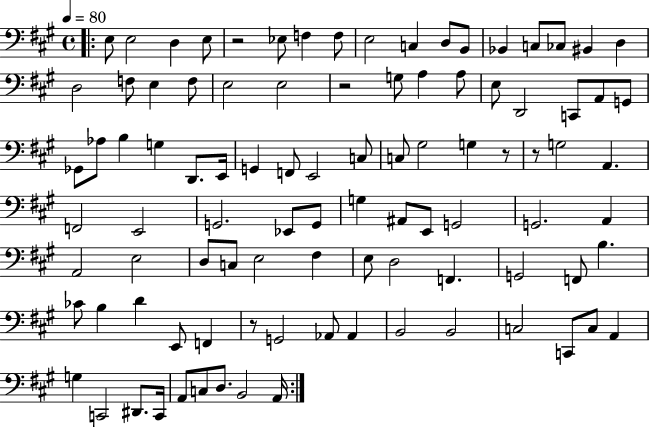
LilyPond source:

{
  \clef bass
  \time 4/4
  \defaultTimeSignature
  \key a \major
  \tempo 4 = 80
  \repeat volta 2 { \bar ".|:" e8 e2 d4 e8 | r2 ees8 f4 f8 | e2 c4 d8 b,8 | bes,4 c8 ces8 bis,4 d4 | \break d2 f8 e4 f8 | e2 e2 | r2 g8 a4 a8 | e8 d,2 c,8 a,8 g,8 | \break ges,8 aes8 b4 g4 d,8. e,16 | g,4 f,8 e,2 c8 | c8 gis2 g4 r8 | r8 g2 a,4. | \break f,2 e,2 | g,2. ees,8 g,8 | g4 ais,8 e,8 g,2 | g,2. a,4 | \break a,2 e2 | d8 c8 e2 fis4 | e8 d2 f,4. | g,2 f,8 b4. | \break ces'8 b4 d'4 e,8 f,4 | r8 g,2 aes,8 aes,4 | b,2 b,2 | c2 c,8 c8 a,4 | \break g4 c,2 dis,8. c,16 | a,8 c8 d8. b,2 a,16 | }
}